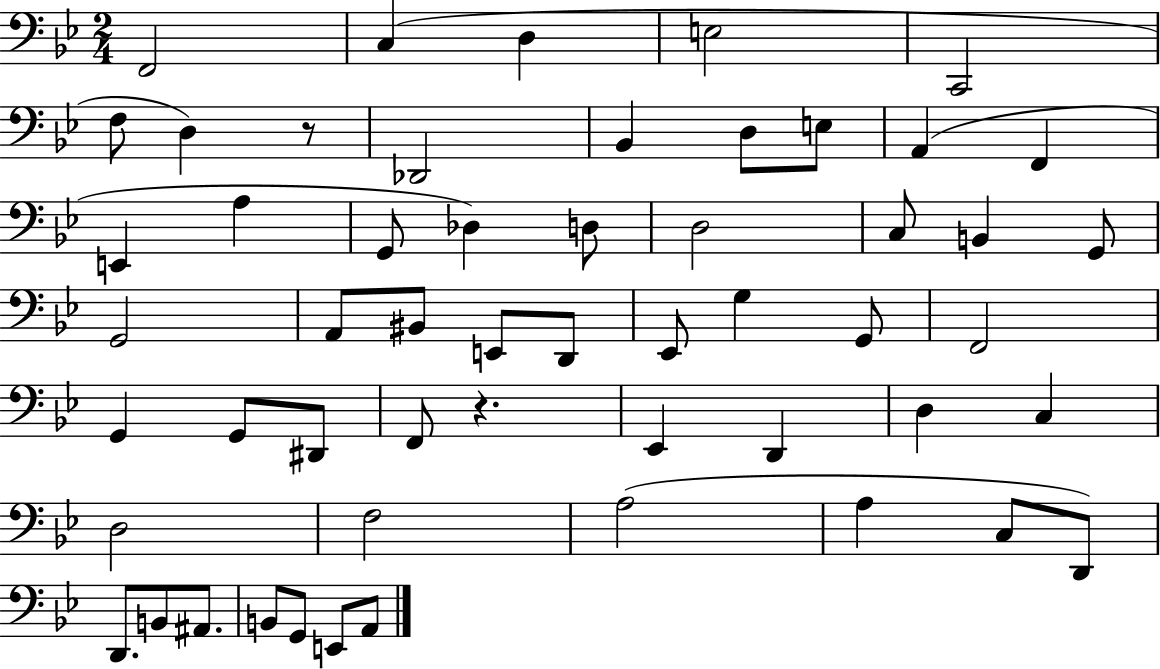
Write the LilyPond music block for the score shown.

{
  \clef bass
  \numericTimeSignature
  \time 2/4
  \key bes \major
  f,2 | c4( d4 | e2 | c,2 | \break f8 d4) r8 | des,2 | bes,4 d8 e8 | a,4( f,4 | \break e,4 a4 | g,8 des4) d8 | d2 | c8 b,4 g,8 | \break g,2 | a,8 bis,8 e,8 d,8 | ees,8 g4 g,8 | f,2 | \break g,4 g,8 dis,8 | f,8 r4. | ees,4 d,4 | d4 c4 | \break d2 | f2 | a2( | a4 c8 d,8) | \break d,8. b,8 ais,8. | b,8 g,8 e,8 a,8 | \bar "|."
}